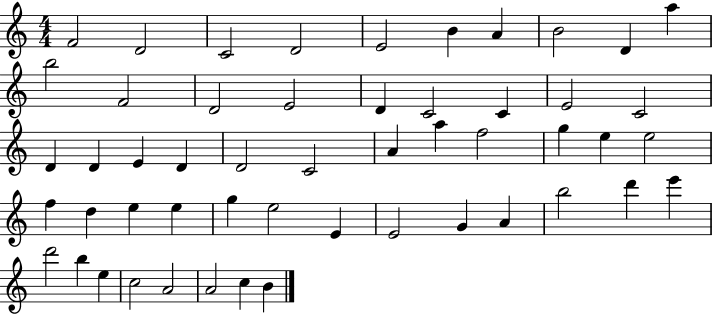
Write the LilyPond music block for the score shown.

{
  \clef treble
  \numericTimeSignature
  \time 4/4
  \key c \major
  f'2 d'2 | c'2 d'2 | e'2 b'4 a'4 | b'2 d'4 a''4 | \break b''2 f'2 | d'2 e'2 | d'4 c'2 c'4 | e'2 c'2 | \break d'4 d'4 e'4 d'4 | d'2 c'2 | a'4 a''4 f''2 | g''4 e''4 e''2 | \break f''4 d''4 e''4 e''4 | g''4 e''2 e'4 | e'2 g'4 a'4 | b''2 d'''4 e'''4 | \break d'''2 b''4 e''4 | c''2 a'2 | a'2 c''4 b'4 | \bar "|."
}